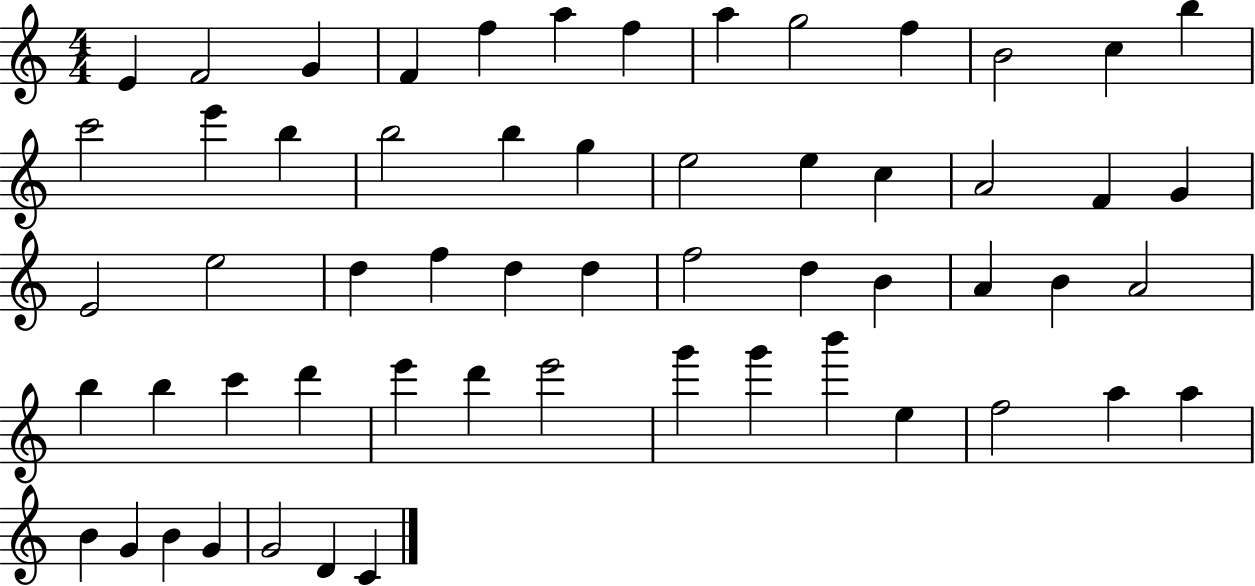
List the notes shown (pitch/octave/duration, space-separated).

E4/q F4/h G4/q F4/q F5/q A5/q F5/q A5/q G5/h F5/q B4/h C5/q B5/q C6/h E6/q B5/q B5/h B5/q G5/q E5/h E5/q C5/q A4/h F4/q G4/q E4/h E5/h D5/q F5/q D5/q D5/q F5/h D5/q B4/q A4/q B4/q A4/h B5/q B5/q C6/q D6/q E6/q D6/q E6/h G6/q G6/q B6/q E5/q F5/h A5/q A5/q B4/q G4/q B4/q G4/q G4/h D4/q C4/q